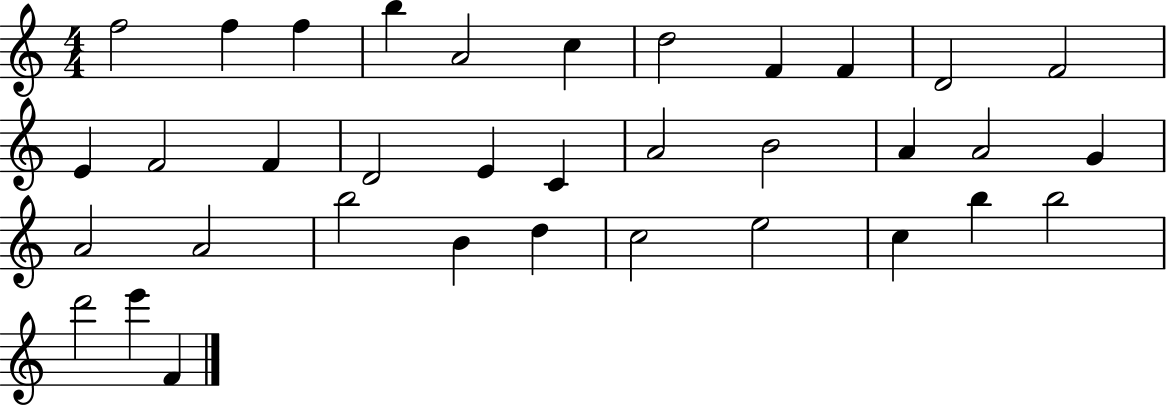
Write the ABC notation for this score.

X:1
T:
M:4/4
L:1/8
K:C
f4 f2 f2 | b2 A4 c2 | d4 F2 F2 | D4 F4 |
E2 F4 F2 | D4 E2 C2 | A4 B4 | A2 A4 G2 |
A4 A4 | b4 B2 d2 | c4 e4 | c2 b2 b4 |
d'4 e'2 F2 |]